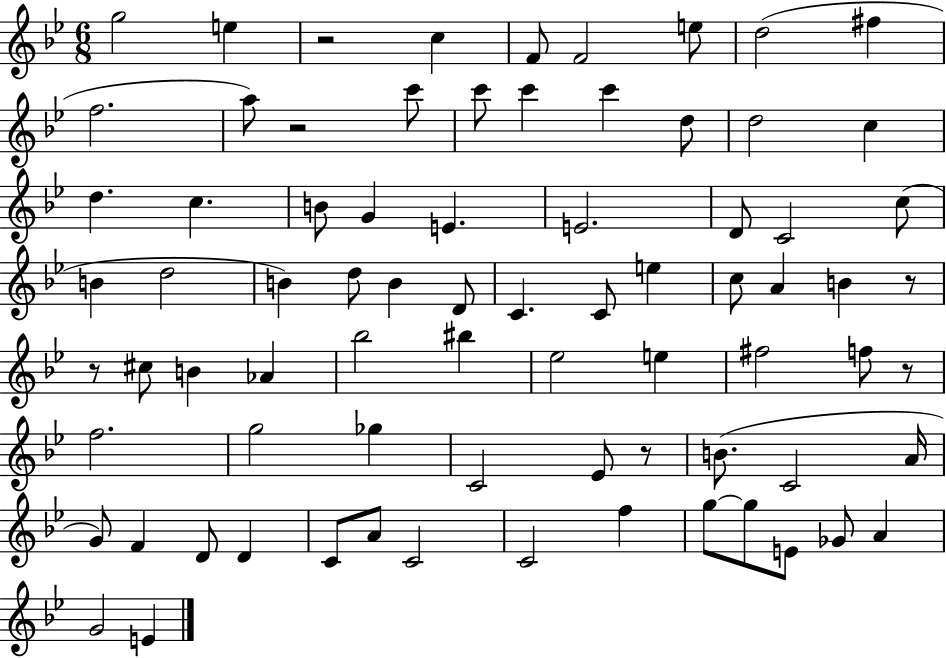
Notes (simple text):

G5/h E5/q R/h C5/q F4/e F4/h E5/e D5/h F#5/q F5/h. A5/e R/h C6/e C6/e C6/q C6/q D5/e D5/h C5/q D5/q. C5/q. B4/e G4/q E4/q. E4/h. D4/e C4/h C5/e B4/q D5/h B4/q D5/e B4/q D4/e C4/q. C4/e E5/q C5/e A4/q B4/q R/e R/e C#5/e B4/q Ab4/q Bb5/h B#5/q Eb5/h E5/q F#5/h F5/e R/e F5/h. G5/h Gb5/q C4/h Eb4/e R/e B4/e. C4/h A4/s G4/e F4/q D4/e D4/q C4/e A4/e C4/h C4/h F5/q G5/e G5/e E4/e Gb4/e A4/q G4/h E4/q